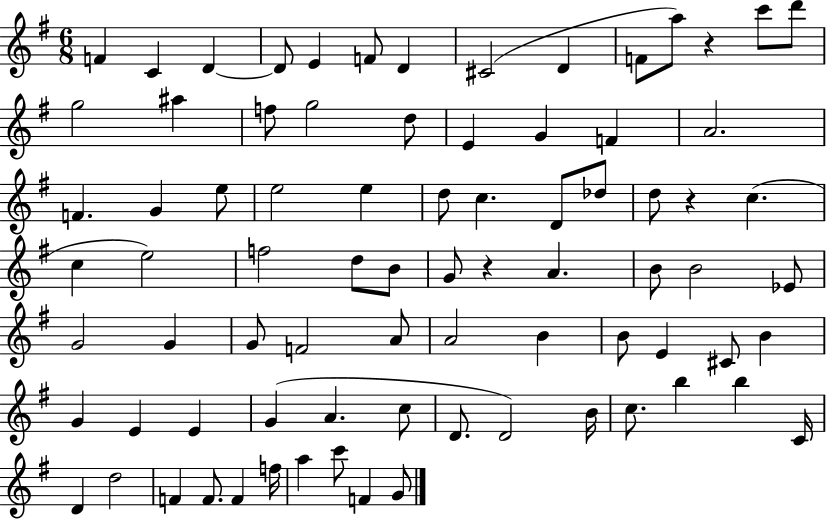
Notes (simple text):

F4/q C4/q D4/q D4/e E4/q F4/e D4/q C#4/h D4/q F4/e A5/e R/q C6/e D6/e G5/h A#5/q F5/e G5/h D5/e E4/q G4/q F4/q A4/h. F4/q. G4/q E5/e E5/h E5/q D5/e C5/q. D4/e Db5/e D5/e R/q C5/q. C5/q E5/h F5/h D5/e B4/e G4/e R/q A4/q. B4/e B4/h Eb4/e G4/h G4/q G4/e F4/h A4/e A4/h B4/q B4/e E4/q C#4/e B4/q G4/q E4/q E4/q G4/q A4/q. C5/e D4/e. D4/h B4/s C5/e. B5/q B5/q C4/s D4/q D5/h F4/q F4/e. F4/q F5/s A5/q C6/e F4/q G4/e